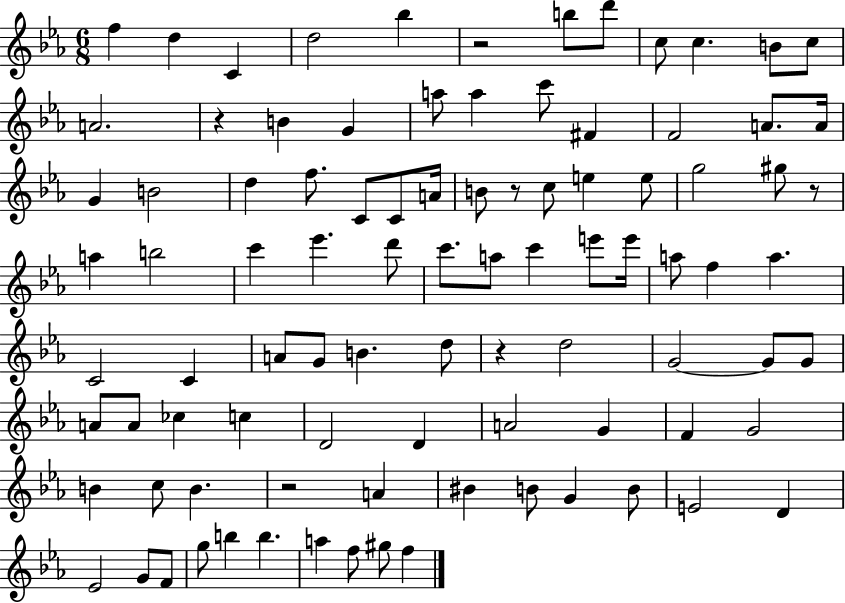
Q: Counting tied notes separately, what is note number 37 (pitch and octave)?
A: C6